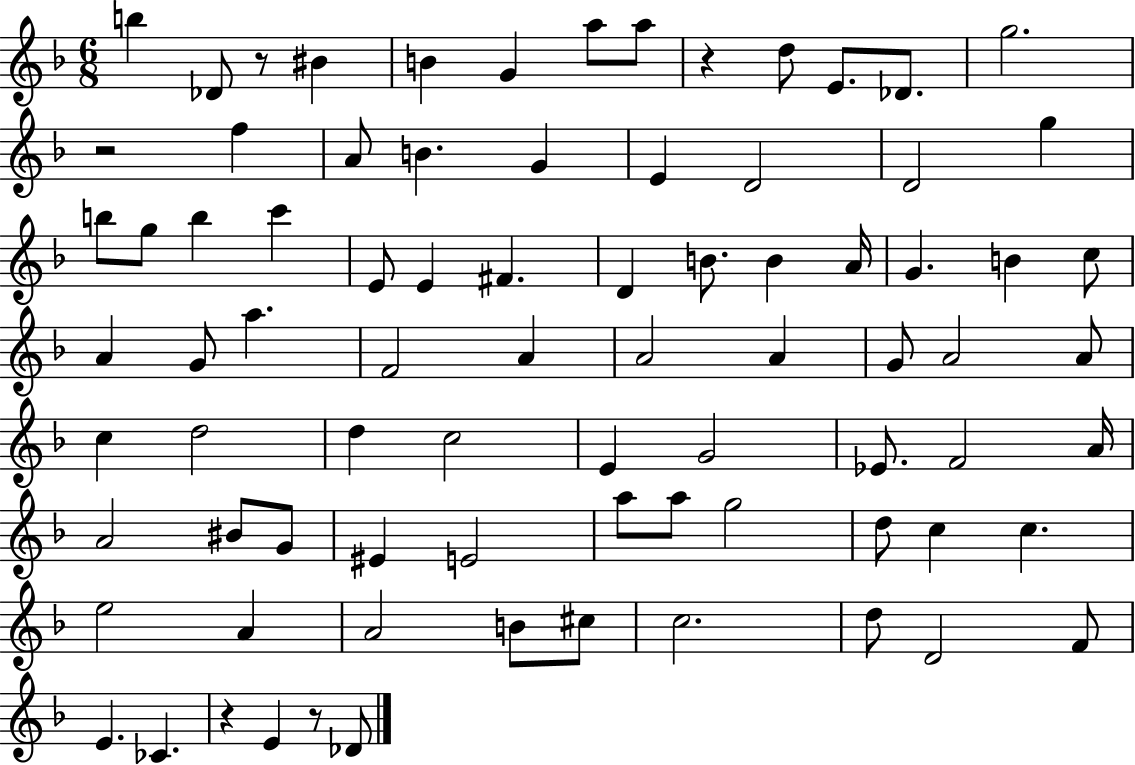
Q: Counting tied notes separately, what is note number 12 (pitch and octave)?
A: F5